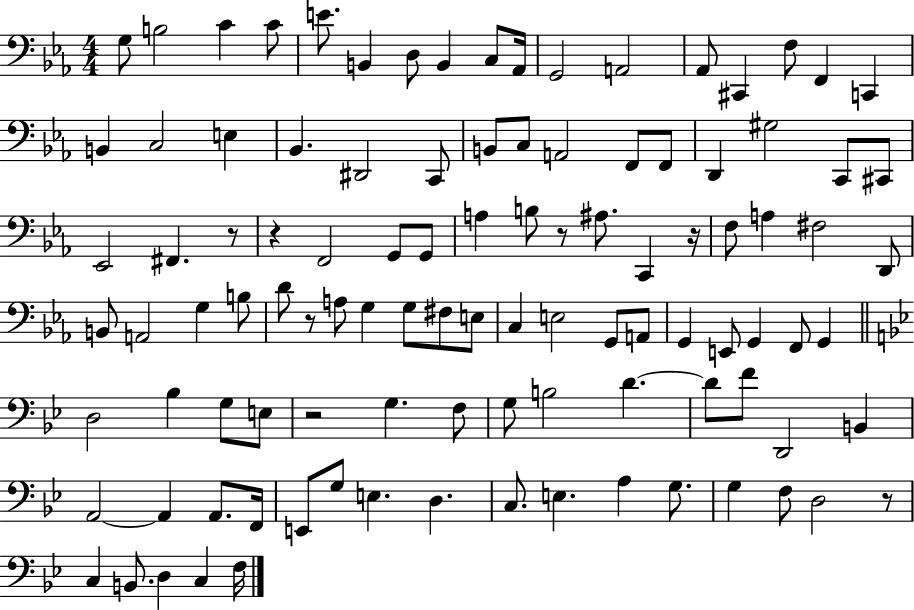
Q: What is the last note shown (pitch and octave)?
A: F3